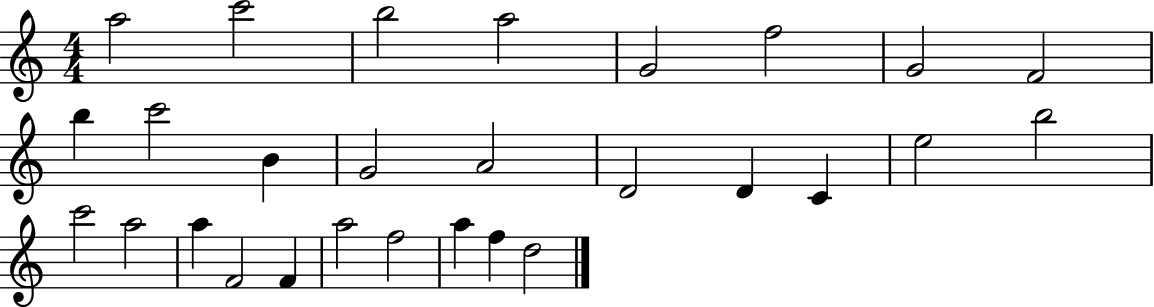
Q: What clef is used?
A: treble